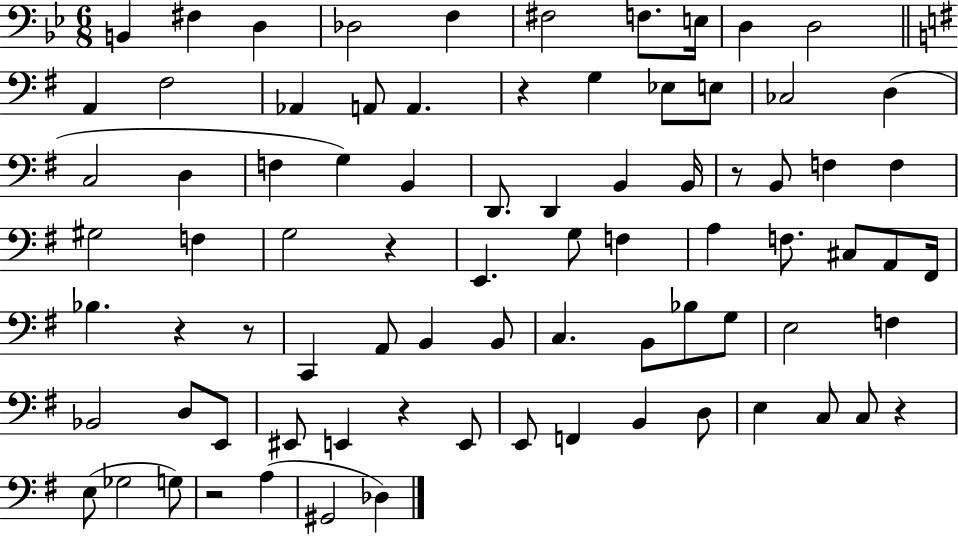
{
  \clef bass
  \numericTimeSignature
  \time 6/8
  \key bes \major
  b,4 fis4 d4 | des2 f4 | fis2 f8. e16 | d4 d2 | \break \bar "||" \break \key e \minor a,4 fis2 | aes,4 a,8 a,4. | r4 g4 ees8 e8 | ces2 d4( | \break c2 d4 | f4 g4) b,4 | d,8. d,4 b,4 b,16 | r8 b,8 f4 f4 | \break gis2 f4 | g2 r4 | e,4. g8 f4 | a4 f8. cis8 a,8 fis,16 | \break bes4. r4 r8 | c,4 a,8 b,4 b,8 | c4. b,8 bes8 g8 | e2 f4 | \break bes,2 d8 e,8 | eis,8 e,4 r4 e,8 | e,8 f,4 b,4 d8 | e4 c8 c8 r4 | \break e8( ges2 g8) | r2 a4( | gis,2 des4) | \bar "|."
}